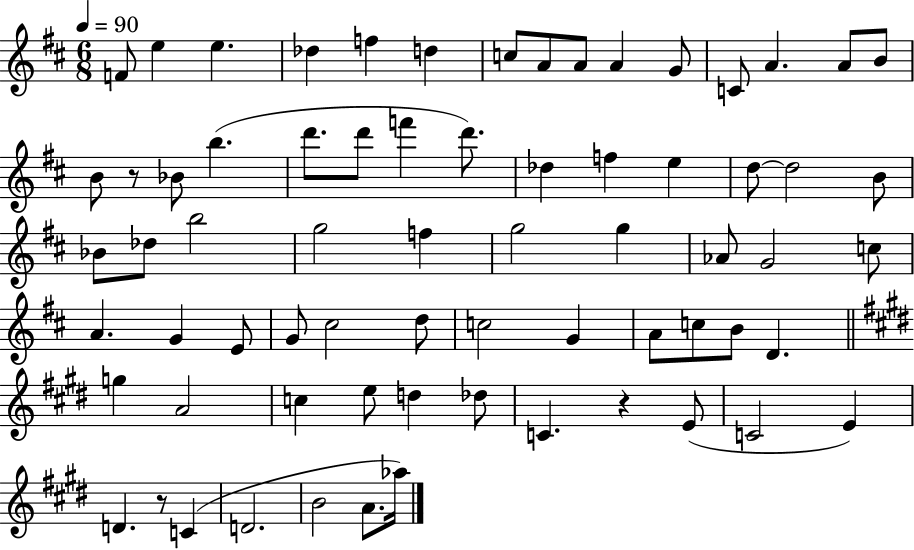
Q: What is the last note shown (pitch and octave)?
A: Ab5